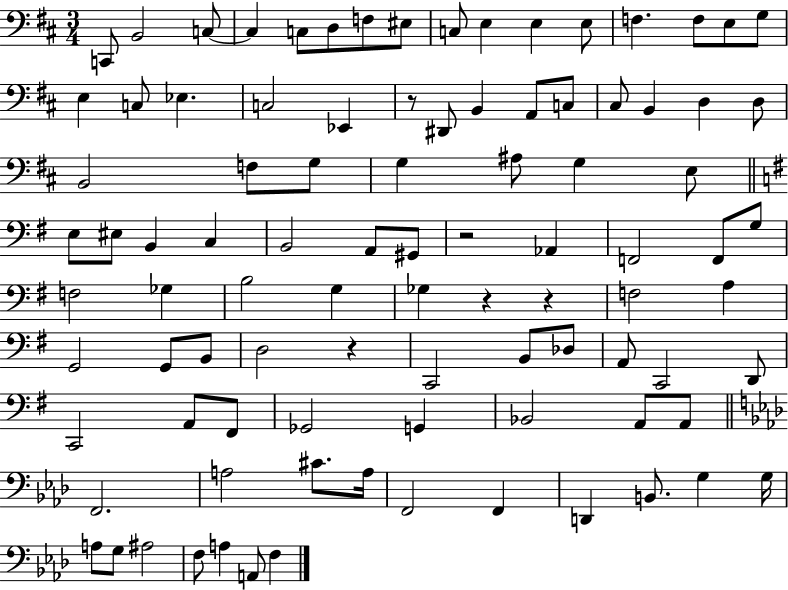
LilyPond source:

{
  \clef bass
  \numericTimeSignature
  \time 3/4
  \key d \major
  c,8 b,2 c8~ | c4 c8 d8 f8 eis8 | c8 e4 e4 e8 | f4. f8 e8 g8 | \break e4 c8 ees4. | c2 ees,4 | r8 dis,8 b,4 a,8 c8 | cis8 b,4 d4 d8 | \break b,2 f8 g8 | g4 ais8 g4 e8 | \bar "||" \break \key e \minor e8 eis8 b,4 c4 | b,2 a,8 gis,8 | r2 aes,4 | f,2 f,8 g8 | \break f2 ges4 | b2 g4 | ges4 r4 r4 | f2 a4 | \break g,2 g,8 b,8 | d2 r4 | c,2 b,8 des8 | a,8 c,2 d,8 | \break c,2 a,8 fis,8 | ges,2 g,4 | bes,2 a,8 a,8 | \bar "||" \break \key f \minor f,2. | a2 cis'8. a16 | f,2 f,4 | d,4 b,8. g4 g16 | \break a8 g8 ais2 | f8 a4 a,8 f4 | \bar "|."
}